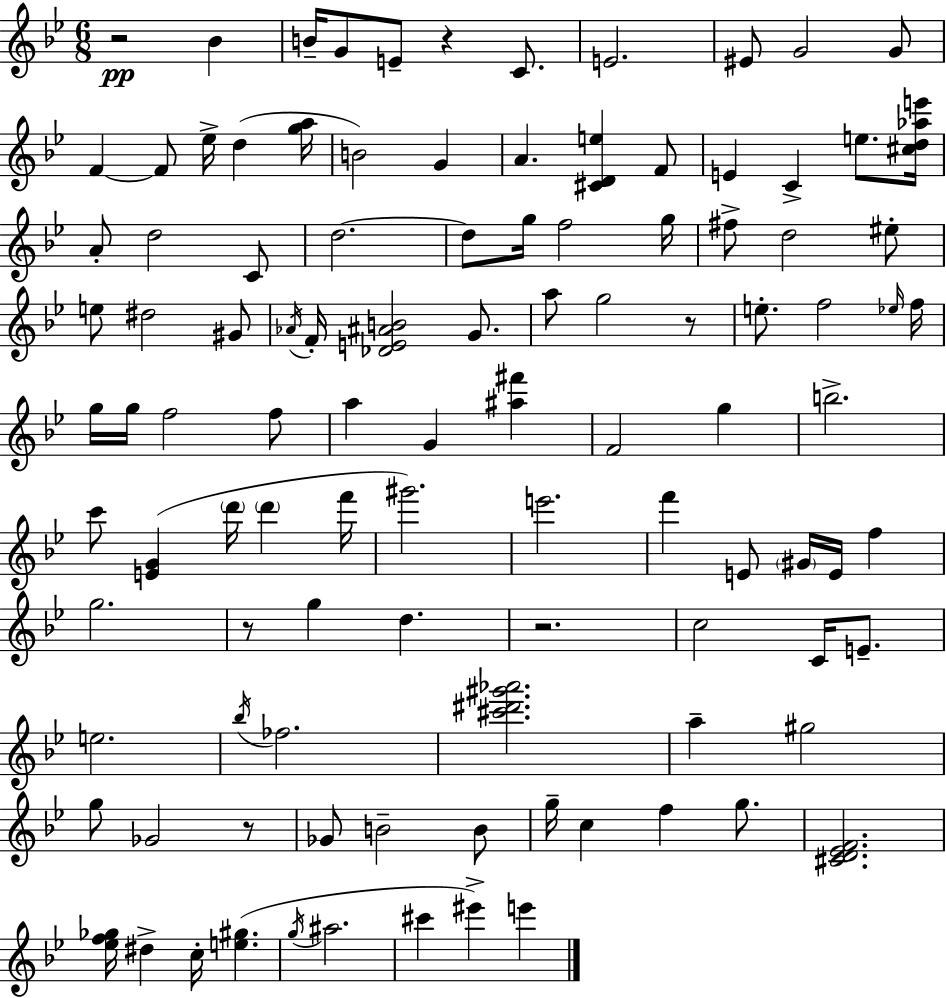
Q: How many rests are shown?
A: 6